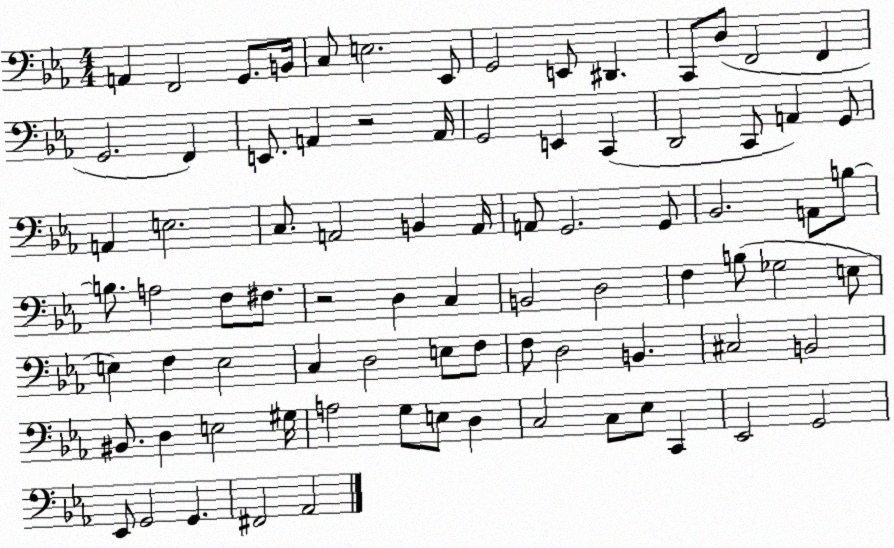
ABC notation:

X:1
T:
M:4/4
L:1/8
K:Eb clef=bass
=A,,2 F,,4 G,,3/2 =B,,/2 | C, =E,6 _E,, | G,,4 =E,, ^D,,3 | C,, (D, F,,4 F,,2 |
G,,6 F,,2) | =E,,3/2 =A,,2 z4 =A,,/2 | G,,4 =E,,2 (C,,2 | D,,4 C,, =A,,2) G,, |
=A,,2 =E,6 | C,3/2 =A,,4 =B,,2 =A,,/2 | =A,, G,,6 G,, | B,,6 =A,, =B,- |
=B,3/2 =A,4 F, ^F,3/2 | z4 D,2 C,2 | =B,,4 D,4 | F,2 (=B, _G,4 =E, |
=E,2) F,2 =E,4 | C,2 D,4 =E, F, | F, D,4 =B,,3 | ^C,4 =B,,4 |
^B,,3/2 D,2 =E,4 ^G,/2 | =A,4 G, =E, D,2 | C,4 C, E, C,,2 | E,,4 G,,4 |
E,, G,,4 G,,3 | ^F,,4 A,,4 |]